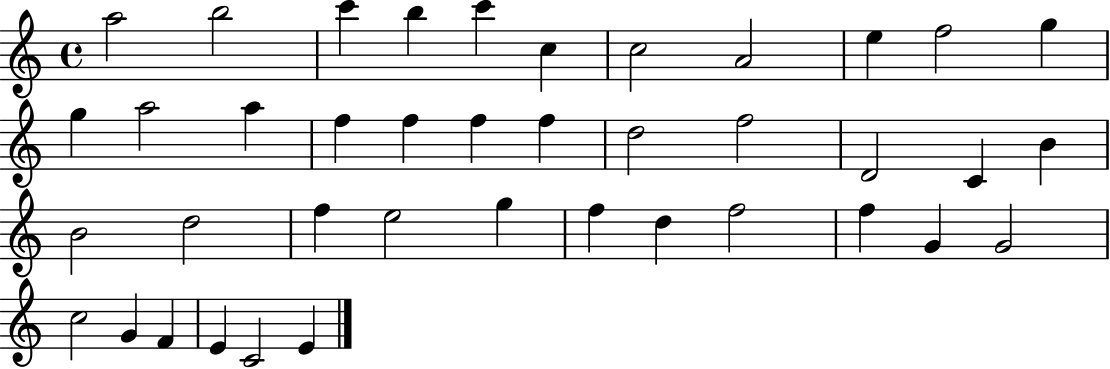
{
  \clef treble
  \time 4/4
  \defaultTimeSignature
  \key c \major
  a''2 b''2 | c'''4 b''4 c'''4 c''4 | c''2 a'2 | e''4 f''2 g''4 | \break g''4 a''2 a''4 | f''4 f''4 f''4 f''4 | d''2 f''2 | d'2 c'4 b'4 | \break b'2 d''2 | f''4 e''2 g''4 | f''4 d''4 f''2 | f''4 g'4 g'2 | \break c''2 g'4 f'4 | e'4 c'2 e'4 | \bar "|."
}